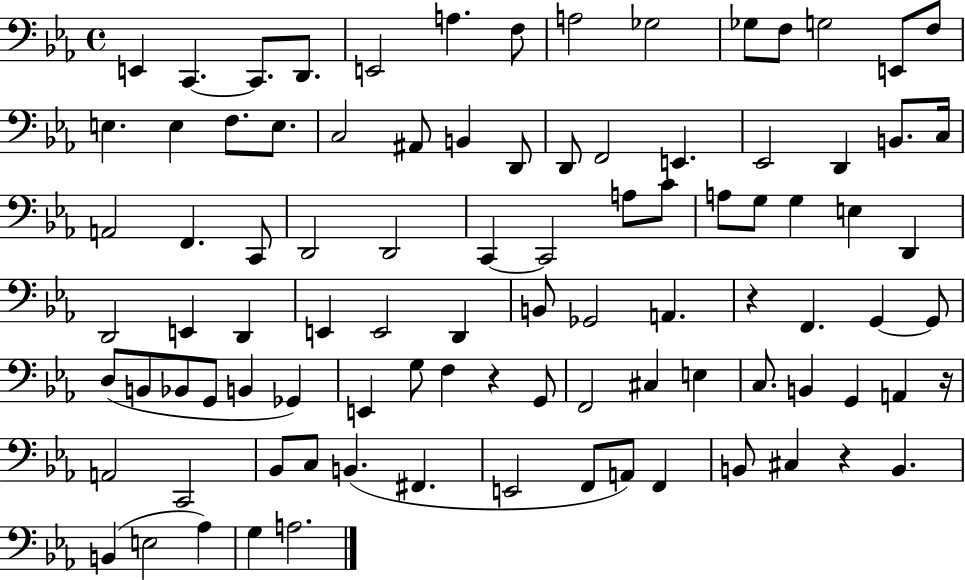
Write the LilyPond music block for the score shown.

{
  \clef bass
  \time 4/4
  \defaultTimeSignature
  \key ees \major
  e,4 c,4.~ c,8. d,8. | e,2 a4. f8 | a2 ges2 | ges8 f8 g2 e,8 f8 | \break e4. e4 f8. e8. | c2 ais,8 b,4 d,8 | d,8 f,2 e,4. | ees,2 d,4 b,8. c16 | \break a,2 f,4. c,8 | d,2 d,2 | c,4~ c,2 a8 c'8 | a8 g8 g4 e4 d,4 | \break d,2 e,4 d,4 | e,4 e,2 d,4 | b,8 ges,2 a,4. | r4 f,4. g,4~ g,8 | \break d8( b,8 bes,8 g,8 b,4 ges,4) | e,4 g8 f4 r4 g,8 | f,2 cis4 e4 | c8. b,4 g,4 a,4 r16 | \break a,2 c,2 | bes,8 c8 b,4.( fis,4. | e,2 f,8 a,8) f,4 | b,8 cis4 r4 b,4. | \break b,4( e2 aes4) | g4 a2. | \bar "|."
}